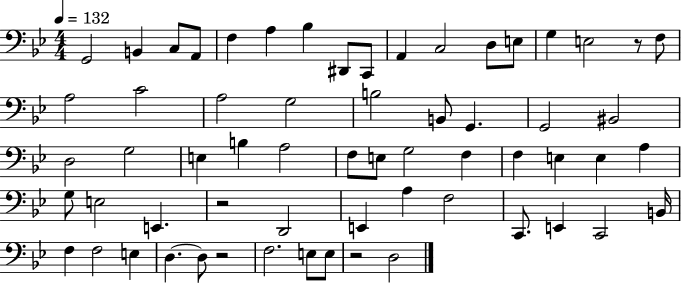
G2/h B2/q C3/e A2/e F3/q A3/q Bb3/q D#2/e C2/e A2/q C3/h D3/e E3/e G3/q E3/h R/e F3/e A3/h C4/h A3/h G3/h B3/h B2/e G2/q. G2/h B#2/h D3/h G3/h E3/q B3/q A3/h F3/e E3/e G3/h F3/q F3/q E3/q E3/q A3/q G3/e E3/h E2/q. R/h D2/h E2/q A3/q F3/h C2/e. E2/q C2/h B2/s F3/q F3/h E3/q D3/q. D3/e R/h F3/h. E3/e E3/e R/h D3/h